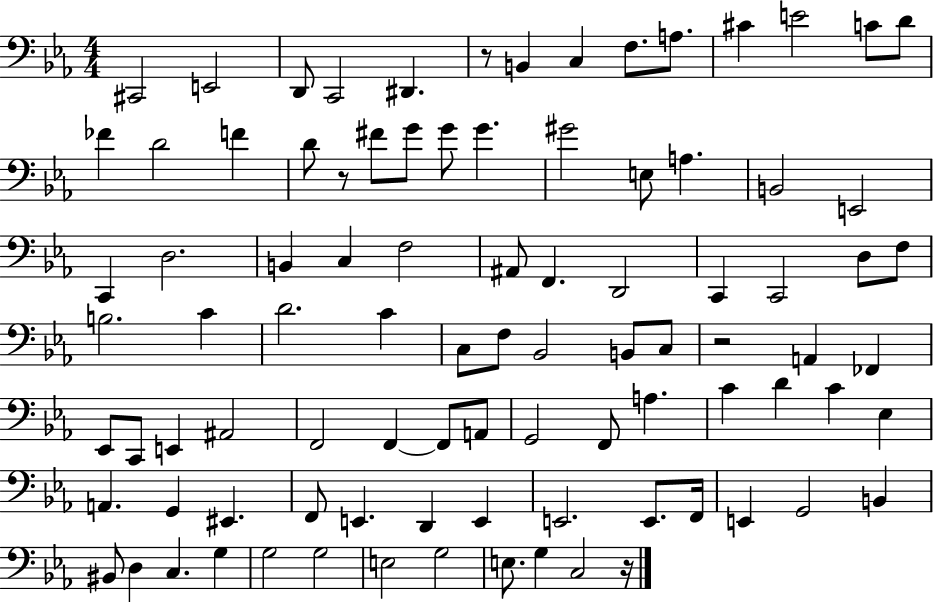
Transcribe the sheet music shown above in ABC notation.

X:1
T:
M:4/4
L:1/8
K:Eb clef=bass
^C,,4 =E,,4 | D,, C,,4 ^D,,3 | z =B,,2 C,2 F,3/2 =A,3/2 | ^C2 =E4 =C D |
_F2 D4 =F2 | D z ^F G G G3 | ^G4 =E, =A,3 | =B,,4 =E,,4 |
C,,2 D,6 | =B,,2 C,2 F,4 | ^A,, F,,3 D,,4 | C,,2 C,,4 D, F, |
=B,6 C2 | D6 C2 | C, F, B,,4 =B,, C, | z4 =A,,2 _F,,2 |
E,, C,, =E,,2 ^A,,4 | F,,4 F,,2- F,, =A,, | G,,4 F,, =A,3 | C2 D2 C2 E,2 |
=A,,3 G,,2 ^E,,3 | F,, =E,,3 D,,2 =E,,2 | =E,,6 =E,,3/2 F,,/2 | =E,,2 G,,4 =B,,2 |
^B,, D,2 C,3 G,2 | G,4 G,4 | =E,4 G,4 | =E,3/2 G,2 C,4 z/2 |]